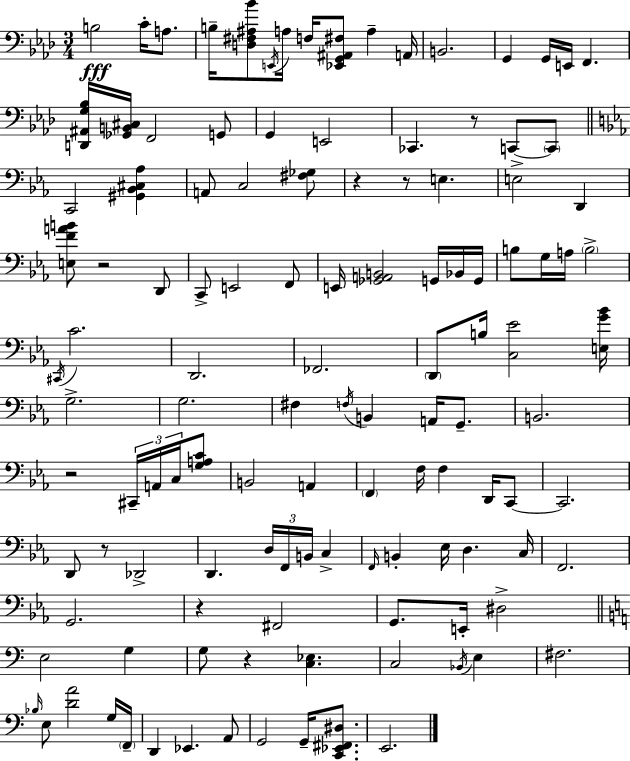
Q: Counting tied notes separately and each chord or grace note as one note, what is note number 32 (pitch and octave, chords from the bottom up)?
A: E3